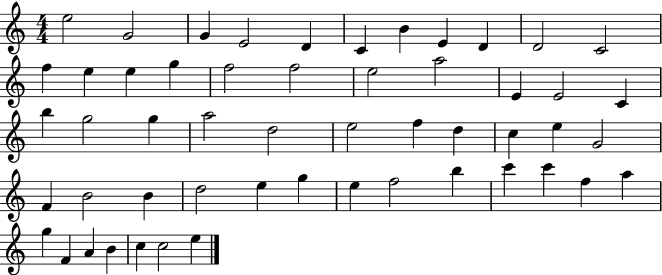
E5/h G4/h G4/q E4/h D4/q C4/q B4/q E4/q D4/q D4/h C4/h F5/q E5/q E5/q G5/q F5/h F5/h E5/h A5/h E4/q E4/h C4/q B5/q G5/h G5/q A5/h D5/h E5/h F5/q D5/q C5/q E5/q G4/h F4/q B4/h B4/q D5/h E5/q G5/q E5/q F5/h B5/q C6/q C6/q F5/q A5/q G5/q F4/q A4/q B4/q C5/q C5/h E5/q